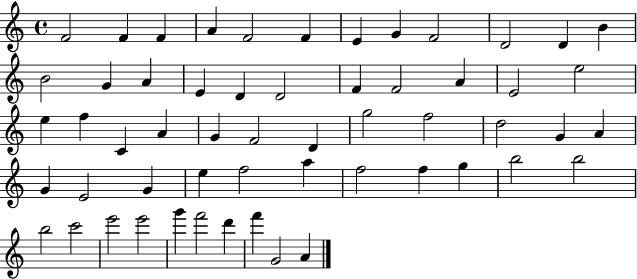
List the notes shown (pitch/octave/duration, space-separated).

F4/h F4/q F4/q A4/q F4/h F4/q E4/q G4/q F4/h D4/h D4/q B4/q B4/h G4/q A4/q E4/q D4/q D4/h F4/q F4/h A4/q E4/h E5/h E5/q F5/q C4/q A4/q G4/q F4/h D4/q G5/h F5/h D5/h G4/q A4/q G4/q E4/h G4/q E5/q F5/h A5/q F5/h F5/q G5/q B5/h B5/h B5/h C6/h E6/h E6/h G6/q F6/h D6/q F6/q G4/h A4/q